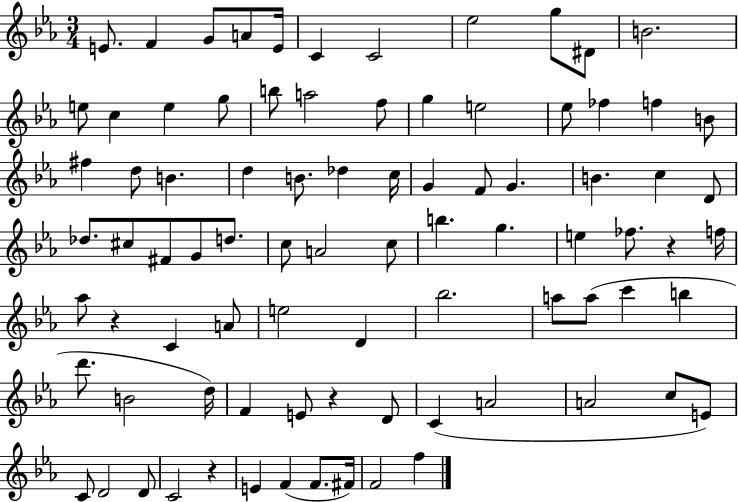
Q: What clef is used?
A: treble